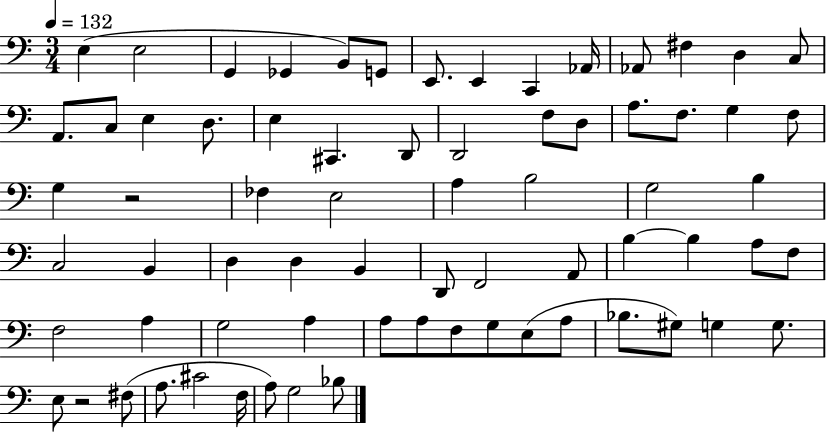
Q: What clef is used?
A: bass